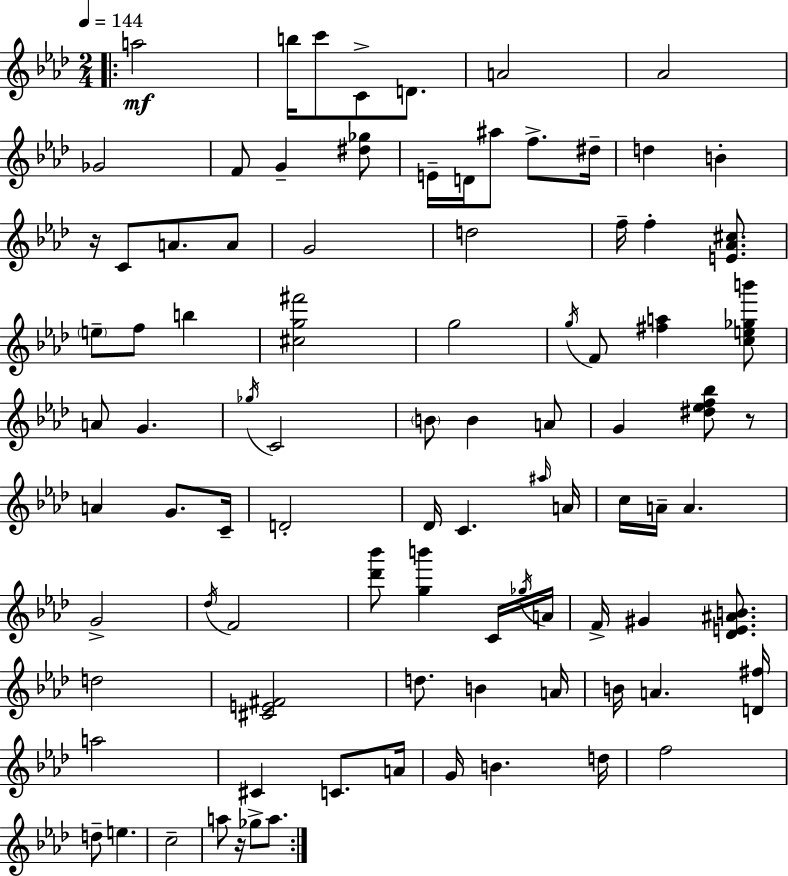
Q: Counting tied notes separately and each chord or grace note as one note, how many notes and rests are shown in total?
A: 91